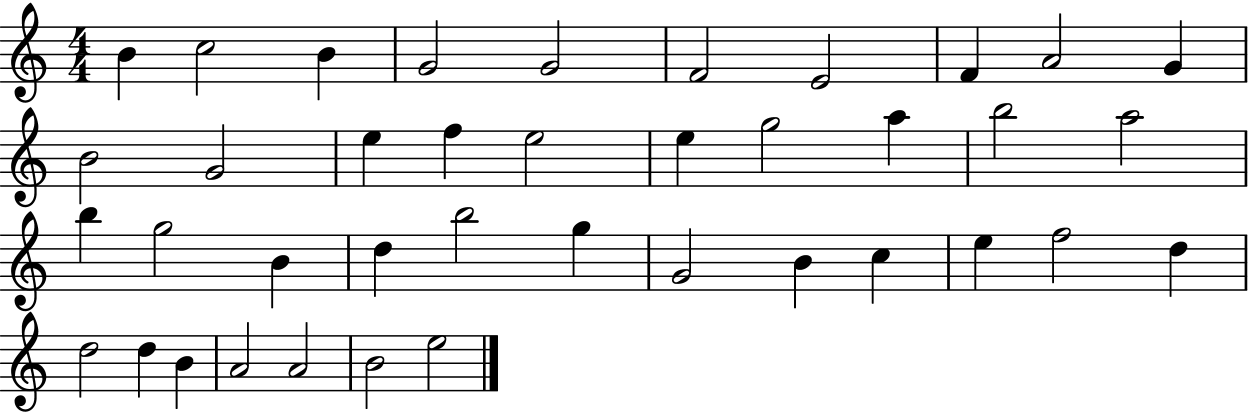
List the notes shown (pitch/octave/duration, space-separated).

B4/q C5/h B4/q G4/h G4/h F4/h E4/h F4/q A4/h G4/q B4/h G4/h E5/q F5/q E5/h E5/q G5/h A5/q B5/h A5/h B5/q G5/h B4/q D5/q B5/h G5/q G4/h B4/q C5/q E5/q F5/h D5/q D5/h D5/q B4/q A4/h A4/h B4/h E5/h